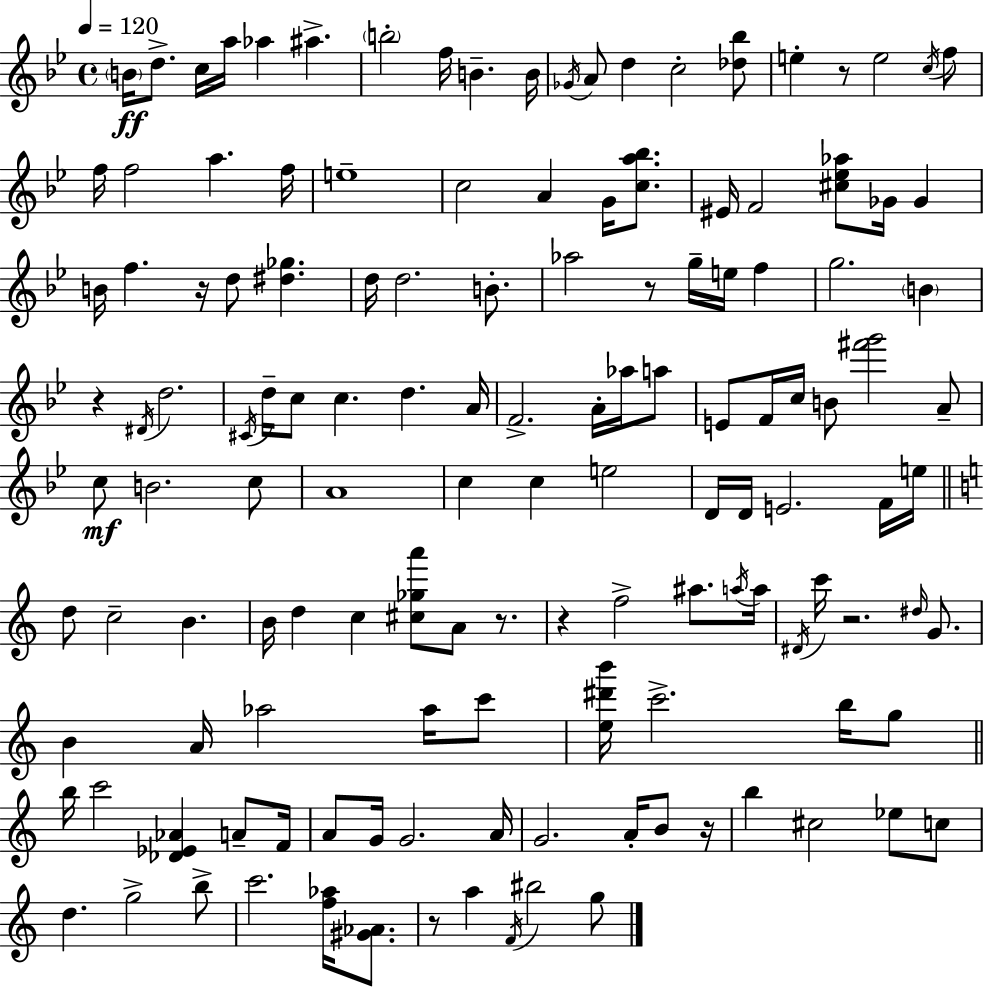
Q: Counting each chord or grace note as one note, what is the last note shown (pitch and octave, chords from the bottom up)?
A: G5